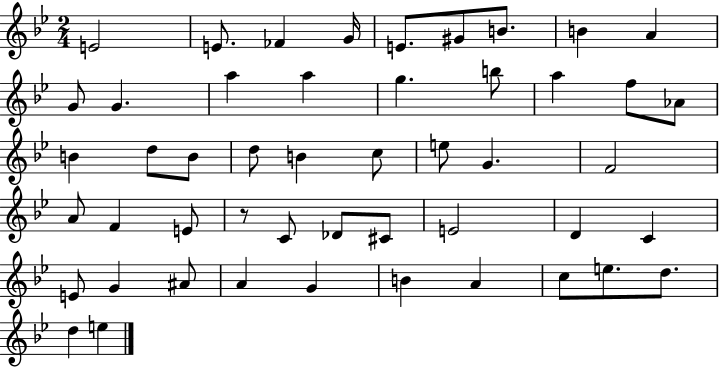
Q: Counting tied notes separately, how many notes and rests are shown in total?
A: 49